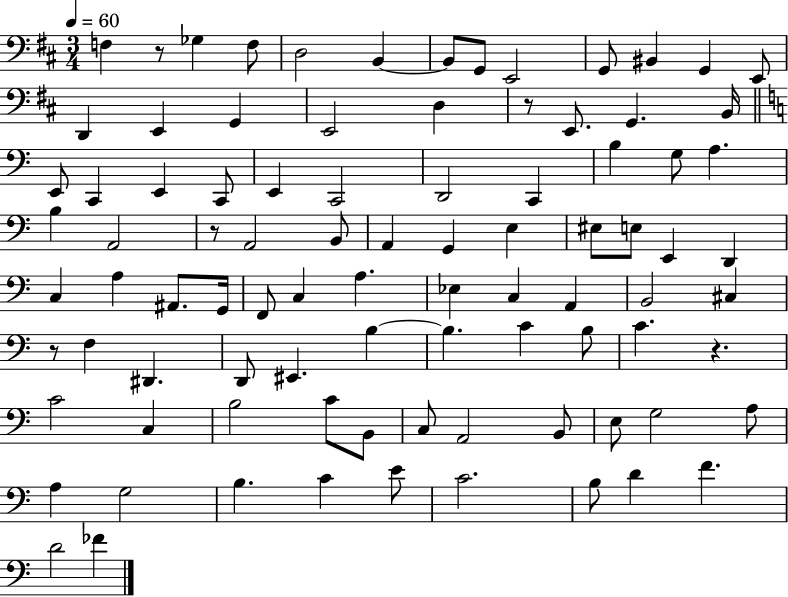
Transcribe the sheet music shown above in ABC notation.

X:1
T:
M:3/4
L:1/8
Q:1/4=60
K:D clef=bass
=F,2 z _G,2 =F, | D,4 B,,2- | B,, G,, E,,4 | G,, ^B,,2 G,,2 E,, |
D,,2 E,,2 G,,2 | E,,4 D,2 | z E,,3/2 G,,3 B,,/2 ||
K:C clef=bass
E,, C,,2 E,,2 C,, | E,,2 C,,4 | D,,4 C,,2 | B,2 G, A,3 |
B,2 A,,4 | z A,,4 B,, | A,,2 G,,2 E,2 | ^E, =E, =E,,2 D,,2 |
C,2 A,2 ^A,,3/2 G,,/2 | F,, C,2 A,3 | _E,2 C,2 A,,2 | B,,4 ^C,2 |
z F,2 ^D,,3 | D,, ^E,,3 B,2- | B,3 C2 B, | C3 z3 |
C4 C,2 | B,4 C B,, | C, A,,4 B,, | E, G,4 A, |
A,2 G,4 | B,3 C2 E | C6 | B, D2 F3 |
D4 _F2 |]